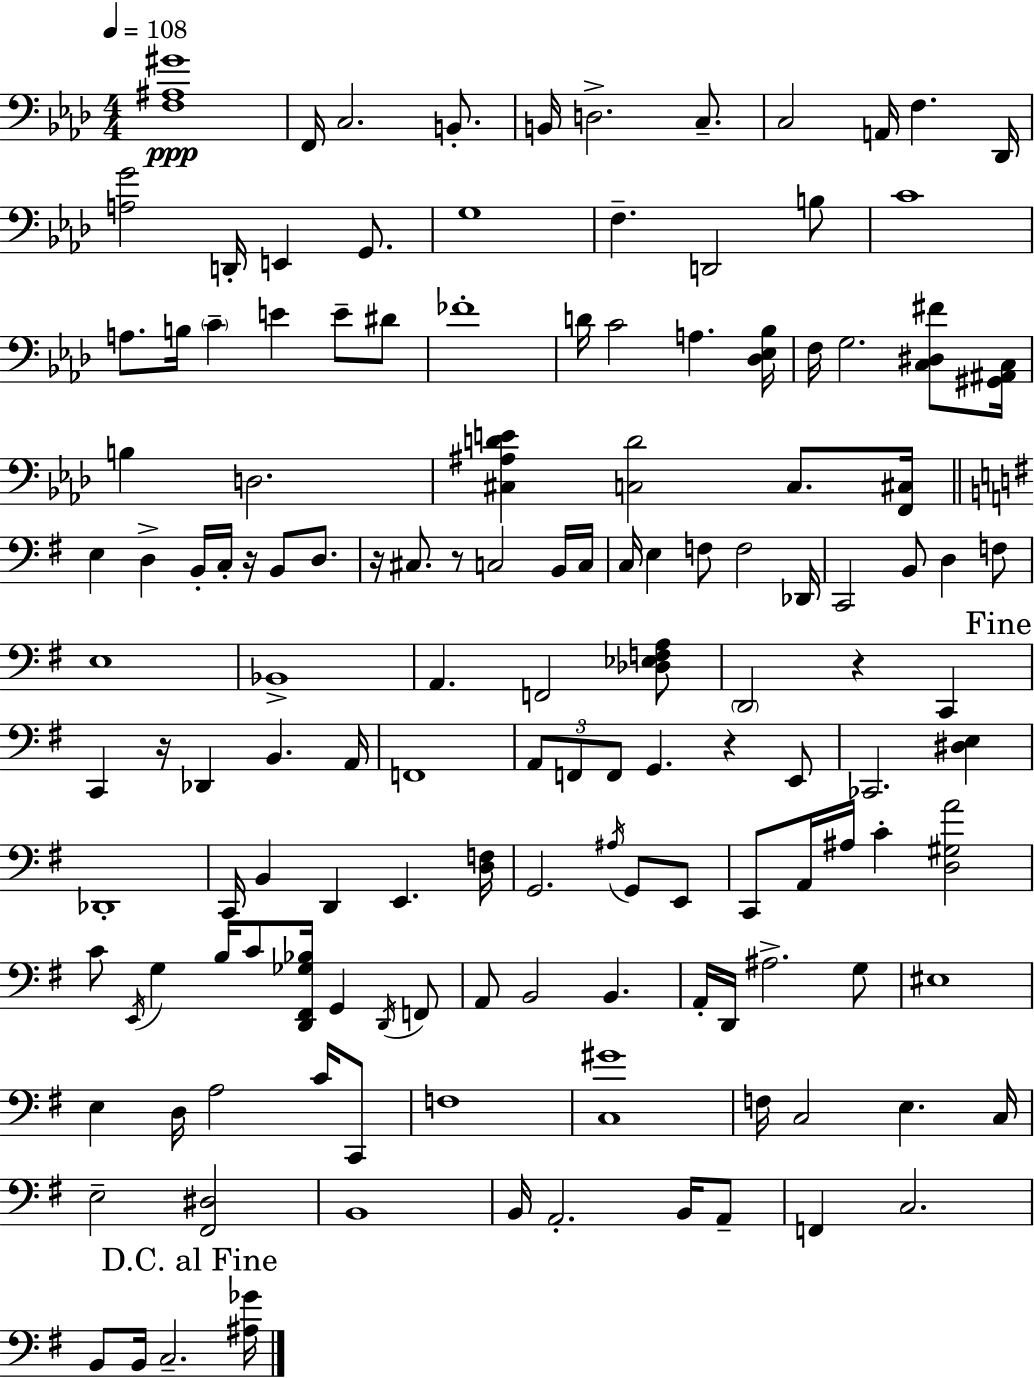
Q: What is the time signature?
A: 4/4